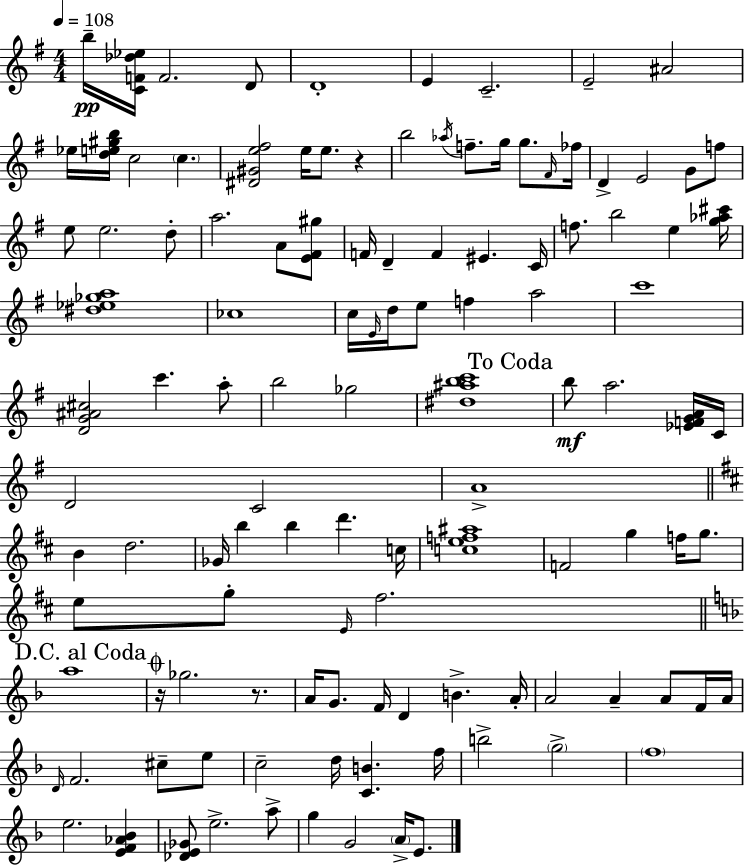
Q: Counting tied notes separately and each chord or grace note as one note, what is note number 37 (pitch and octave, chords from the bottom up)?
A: E#4